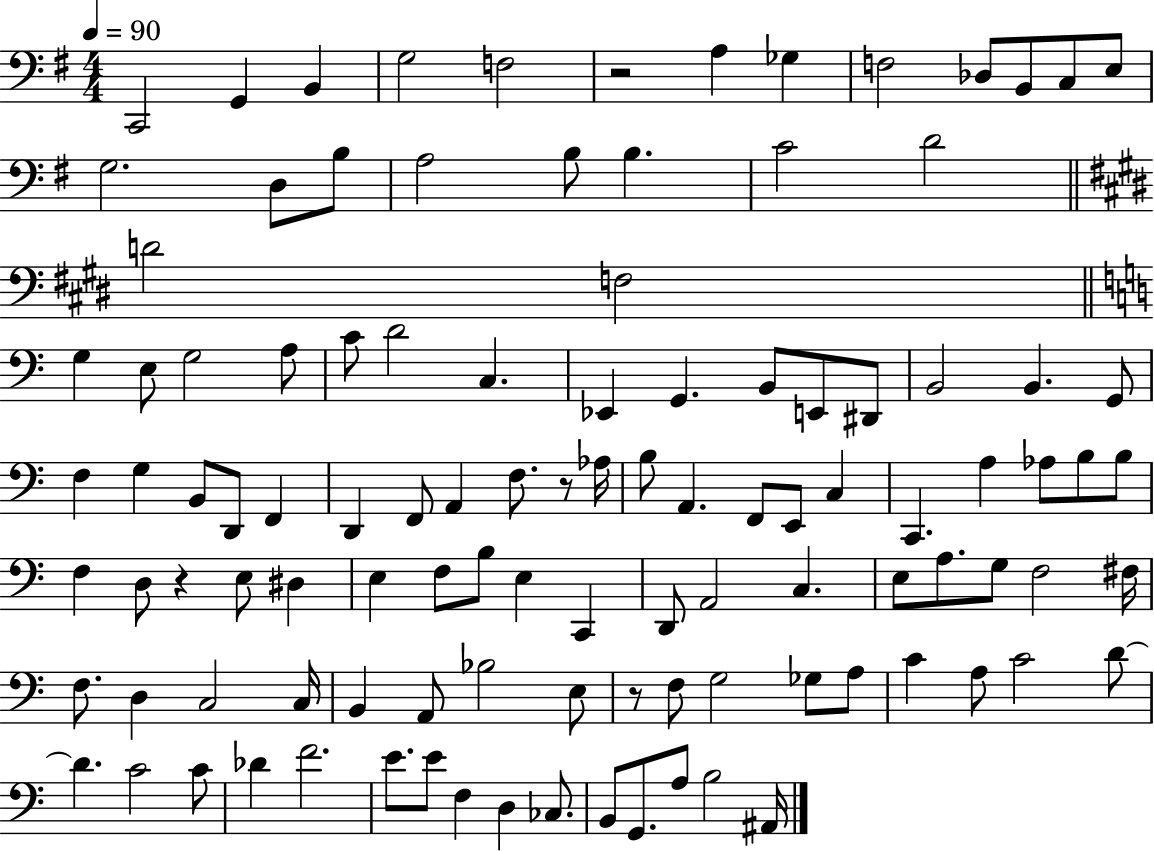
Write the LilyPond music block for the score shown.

{
  \clef bass
  \numericTimeSignature
  \time 4/4
  \key g \major
  \tempo 4 = 90
  c,2 g,4 b,4 | g2 f2 | r2 a4 ges4 | f2 des8 b,8 c8 e8 | \break g2. d8 b8 | a2 b8 b4. | c'2 d'2 | \bar "||" \break \key e \major d'2 f2 | \bar "||" \break \key c \major g4 e8 g2 a8 | c'8 d'2 c4. | ees,4 g,4. b,8 e,8 dis,8 | b,2 b,4. g,8 | \break f4 g4 b,8 d,8 f,4 | d,4 f,8 a,4 f8. r8 aes16 | b8 a,4. f,8 e,8 c4 | c,4. a4 aes8 b8 b8 | \break f4 d8 r4 e8 dis4 | e4 f8 b8 e4 c,4 | d,8 a,2 c4. | e8 a8. g8 f2 fis16 | \break f8. d4 c2 c16 | b,4 a,8 bes2 e8 | r8 f8 g2 ges8 a8 | c'4 a8 c'2 d'8~ | \break d'4. c'2 c'8 | des'4 f'2. | e'8. e'8 f4 d4 ces8. | b,8 g,8. a8 b2 ais,16 | \break \bar "|."
}